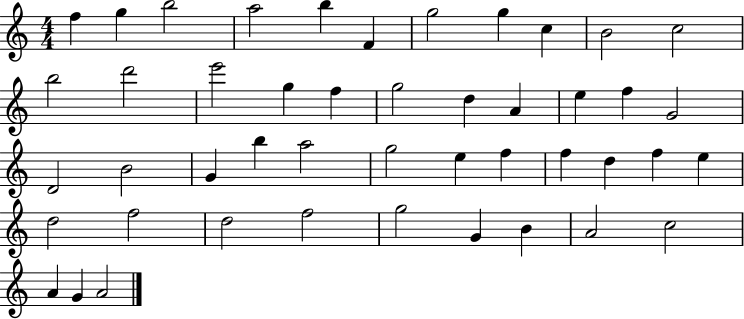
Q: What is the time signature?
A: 4/4